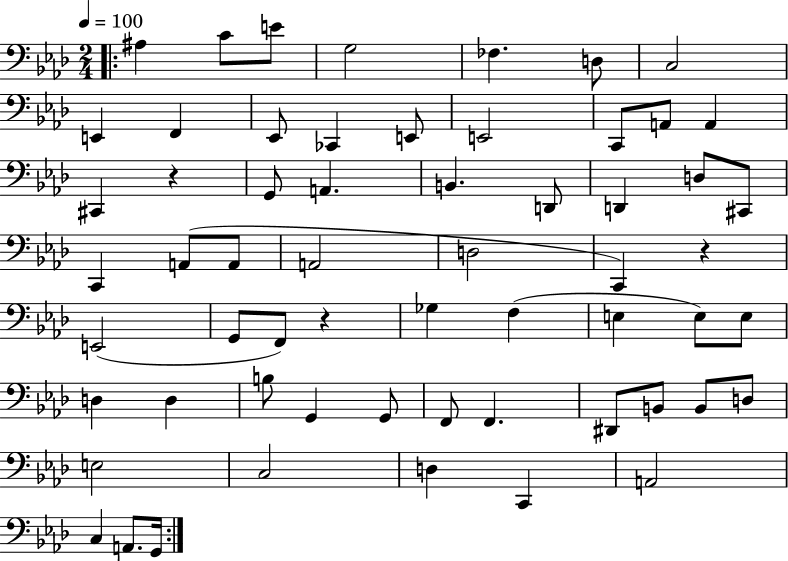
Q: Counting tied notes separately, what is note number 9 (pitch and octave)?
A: F2